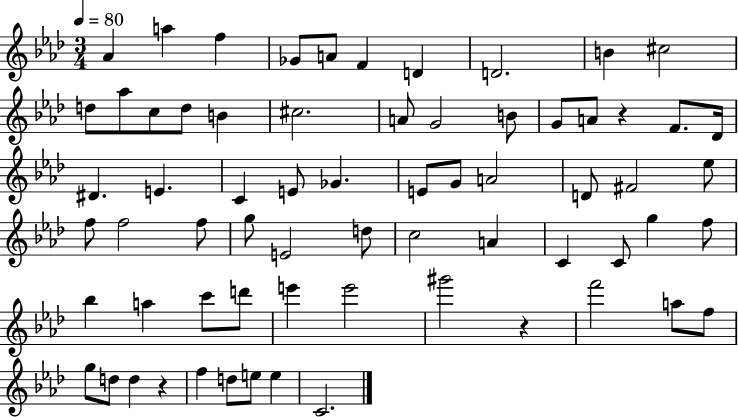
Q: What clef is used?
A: treble